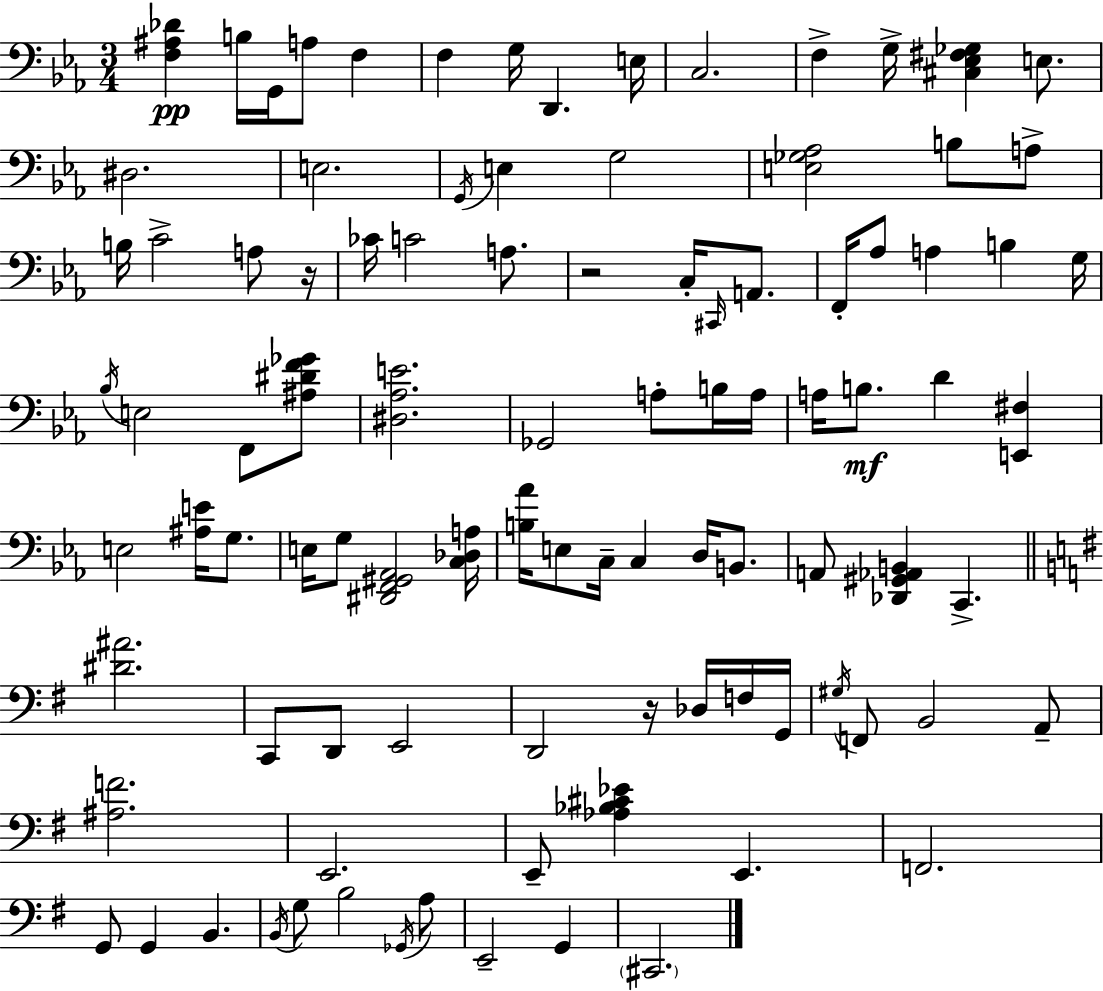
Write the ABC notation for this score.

X:1
T:
M:3/4
L:1/8
K:Eb clef=bass
!pp![F,^A,_D]2 =B,/2 G,,/2 =A, F,2 | F,2 G,/2 D,,3 =E,/2 | C,6 | !accent!F,2 !accent!G,/2 [^C,E,^F,_G,]2 =E,3/2 |
^D,6 | =E,6 | {/G,,/2} =E,2 G,4 | [=E,_G,A,]4 =B, !accent!=A, |
=B,/2 !accent!C4 =A, z/2 | _C/2 =C4 =A,3/2 | z4 .C,/2 {^C,,/2} =A,,3/2 | .F,,/2 A, =A,2 =B,2 G,/2 |
{/B,/2} =E,4 F,, [^A,^DF_G] | [^D,A,=E]6 | _G,,4 .=A, =B,/2 =A,/2 | =A,/2 !mf!=B,3/2 D2 [=E,,^F,]2 |
=E,4 [^A,=E]/2 G,3/2 | =E,/2 G, [^D,,F,,^G,,A,,]4 [C,_D,=A,]/2 | [=B,A]/2 =E, !tenuto!C,/2 C,2 D,/2 =B,,3/2 | =A,, [_D,,^G,,_A,,=B,,]2 !accent!C,,3 ||
K:G clef=bass
[^D^A]6 | C,, D,, E,,4 | D,,4 z/2 _D,/2 =F,/2 G,,/2 | {/^G,/2} =F,, B,,4 !tenuto!A,, |
[^A,=F]6 | E,,6 | !tenuto!E,, [_A,_B,^C_E]2 =E,,3 | =F,,6 |
G,, G,,2 B,,3 | {/B,,/2} G, B,4 {/_G,,/2} A, | !tenuto!E,,4 G,,2 | ^C,,6 |]